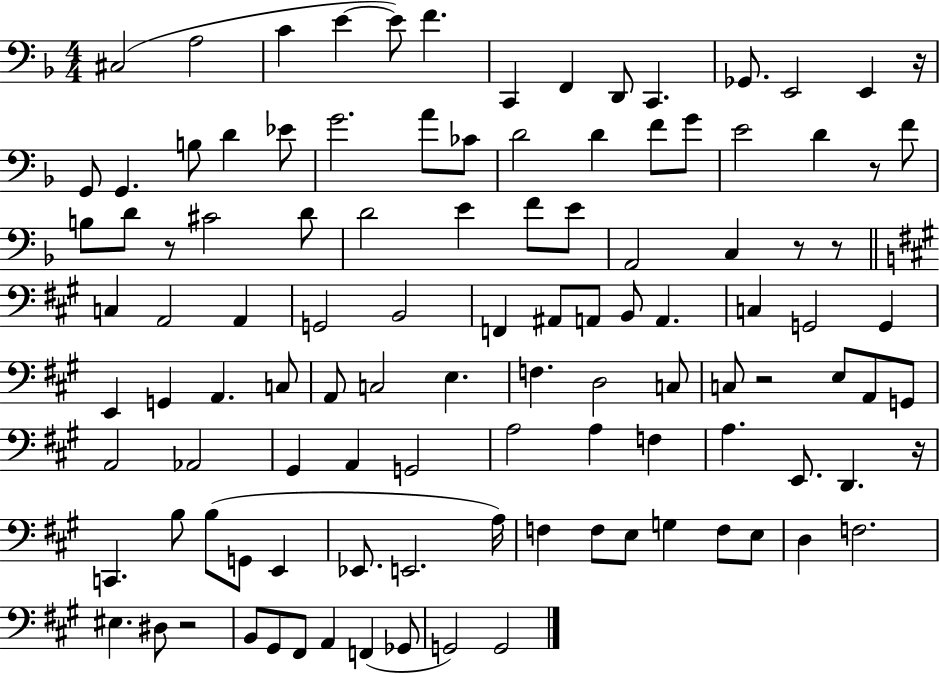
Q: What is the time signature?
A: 4/4